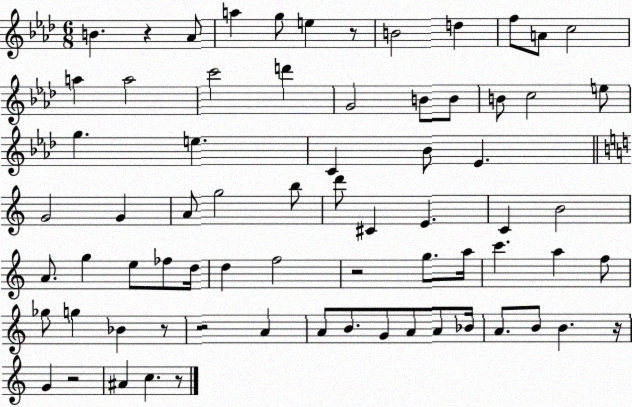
X:1
T:
M:6/8
L:1/8
K:Ab
=B3 z2 A | =a2 g =e2 z | =B4 =d2 | f =A c4 |
=a2 =a4 | c'4 =d'2 | G4 =B =B | =B c4 =e |
g3 =e3 | C2 B E3 ||
K:C
G4 G2 | A g4 b | d' ^C2 E3 | C2 B4 |
A3/2 g2 e _f d/2 | d2 f4 | z4 g3/2 a/2 | c'3 a2 f |
_g =g2 _B2 z | z4 A2 | A B3/2 G A A _B/2 | A3/2 B B3 z/2 |
G2 z4 | ^A2 c3 z |]